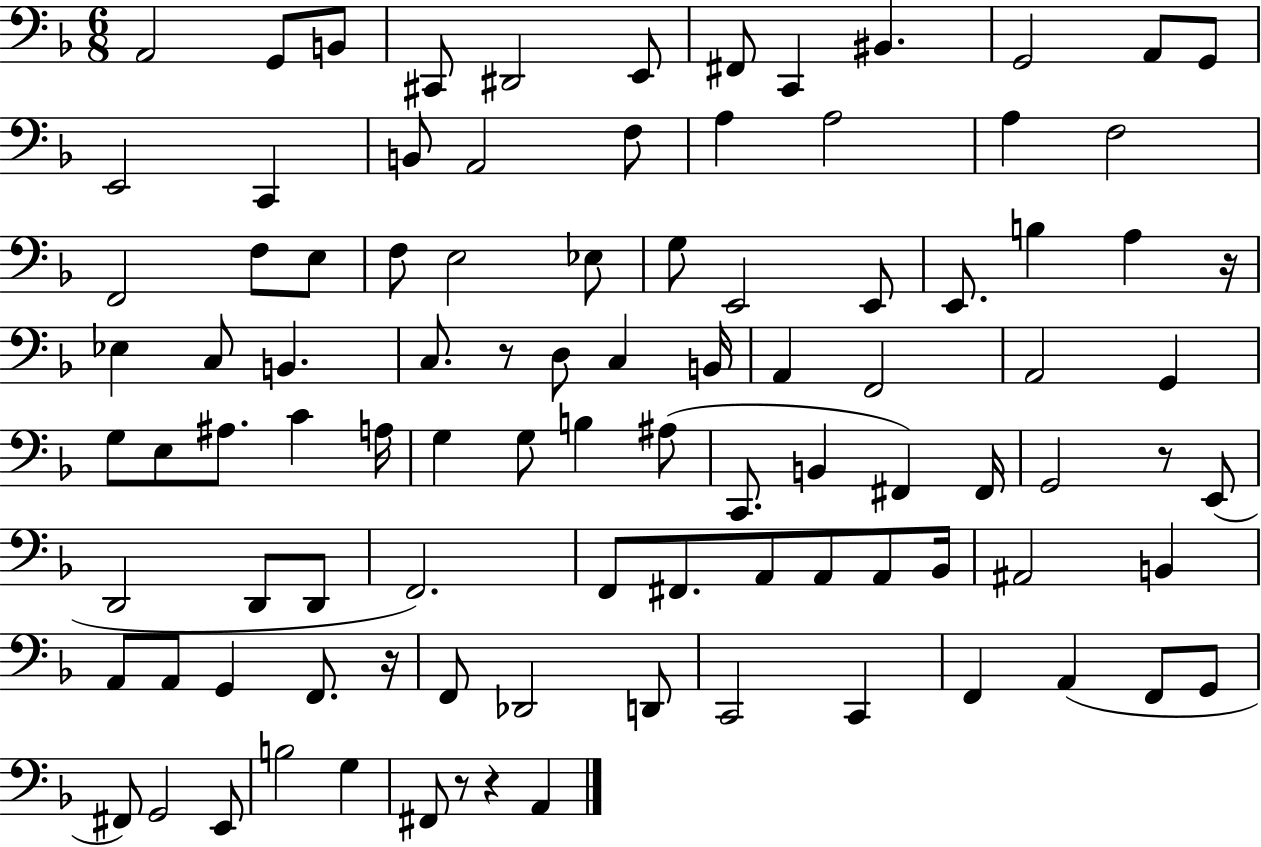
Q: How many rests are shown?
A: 6